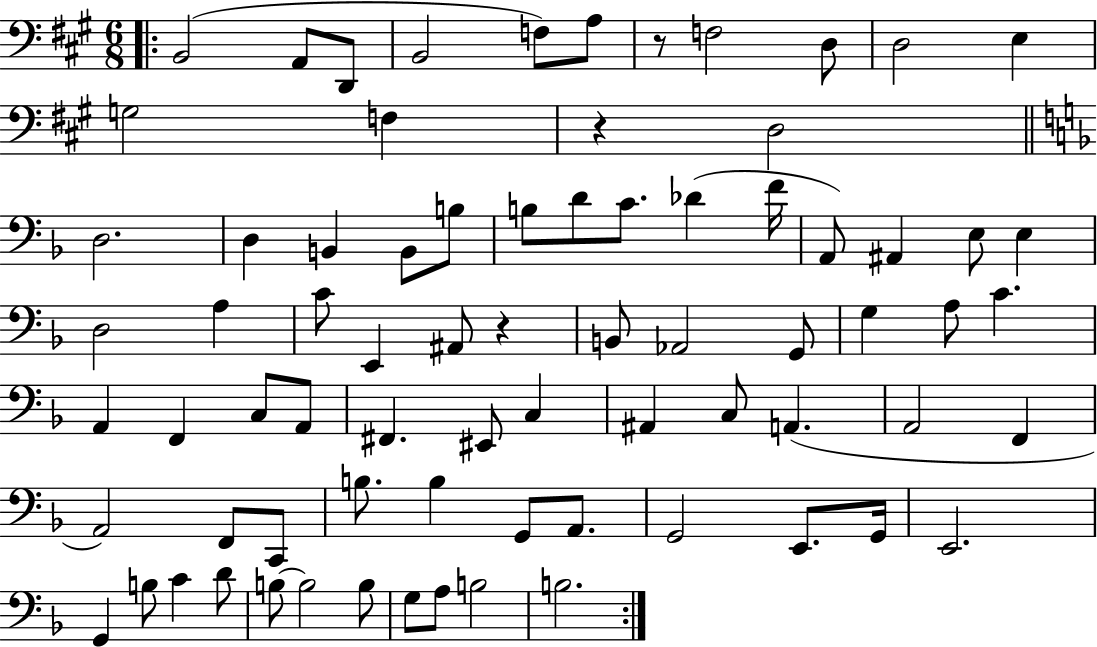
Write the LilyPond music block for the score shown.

{
  \clef bass
  \numericTimeSignature
  \time 6/8
  \key a \major
  \repeat volta 2 { \bar ".|:" b,2( a,8 d,8 | b,2 f8) a8 | r8 f2 d8 | d2 e4 | \break g2 f4 | r4 d2 | \bar "||" \break \key f \major d2. | d4 b,4 b,8 b8 | b8 d'8 c'8. des'4( f'16 | a,8) ais,4 e8 e4 | \break d2 a4 | c'8 e,4 ais,8 r4 | b,8 aes,2 g,8 | g4 a8 c'4. | \break a,4 f,4 c8 a,8 | fis,4. eis,8 c4 | ais,4 c8 a,4.( | a,2 f,4 | \break a,2) f,8 c,8 | b8. b4 g,8 a,8. | g,2 e,8. g,16 | e,2. | \break g,4 b8 c'4 d'8 | b8~ b2 b8 | g8 a8 b2 | b2. | \break }
}